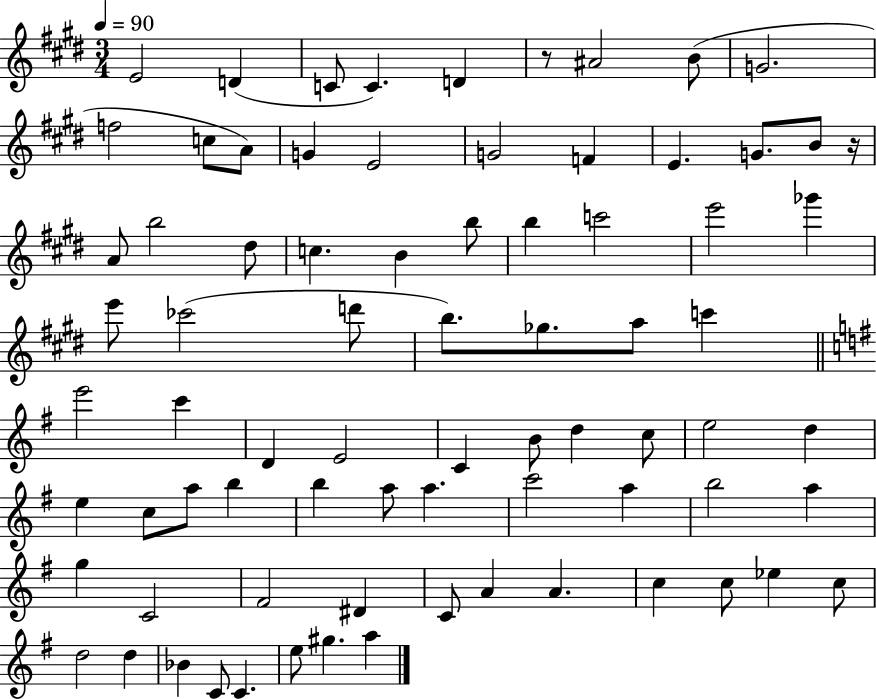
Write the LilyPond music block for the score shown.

{
  \clef treble
  \numericTimeSignature
  \time 3/4
  \key e \major
  \tempo 4 = 90
  e'2 d'4( | c'8 c'4.) d'4 | r8 ais'2 b'8( | g'2. | \break f''2 c''8 a'8) | g'4 e'2 | g'2 f'4 | e'4. g'8. b'8 r16 | \break a'8 b''2 dis''8 | c''4. b'4 b''8 | b''4 c'''2 | e'''2 ges'''4 | \break e'''8 ces'''2( d'''8 | b''8.) ges''8. a''8 c'''4 | \bar "||" \break \key g \major e'''2 c'''4 | d'4 e'2 | c'4 b'8 d''4 c''8 | e''2 d''4 | \break e''4 c''8 a''8 b''4 | b''4 a''8 a''4. | c'''2 a''4 | b''2 a''4 | \break g''4 c'2 | fis'2 dis'4 | c'8 a'4 a'4. | c''4 c''8 ees''4 c''8 | \break d''2 d''4 | bes'4 c'8 c'4. | e''8 gis''4. a''4 | \bar "|."
}